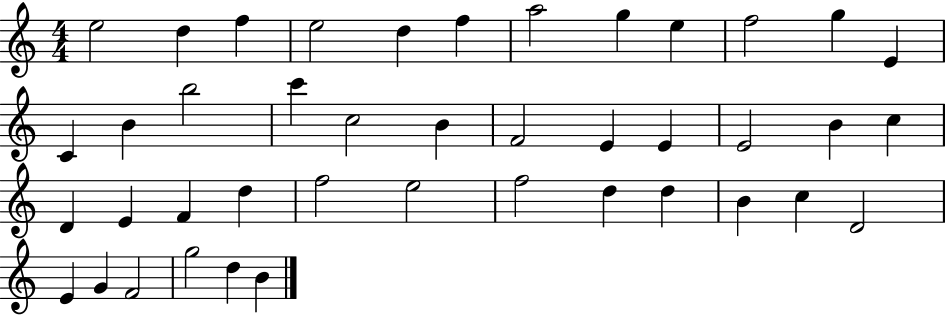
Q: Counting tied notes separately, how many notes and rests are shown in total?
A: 42